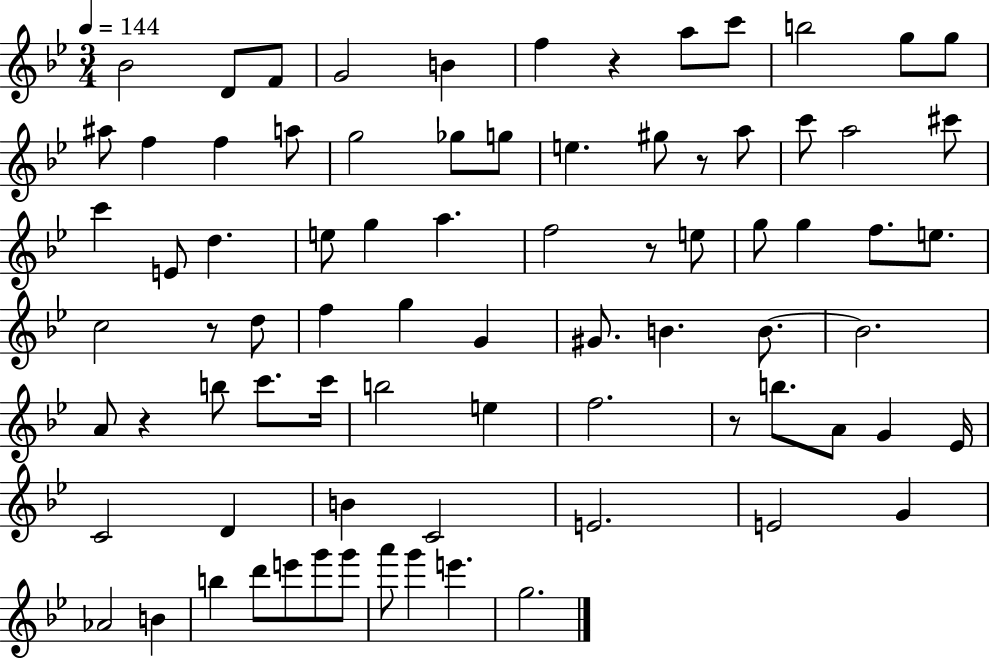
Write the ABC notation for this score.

X:1
T:
M:3/4
L:1/8
Q:1/4=144
K:Bb
B4 D F | G4 =B2 | f2 z2 a c' | =b4 g g |
^a f2 f2 =a | g4 _g =g | =e3 ^g z a | c' a4 ^c' |
c'2 =E d3 | =e g2 a3 | f4 z =e | g g2 f3/2 =e3/2 |
c4 z d | f2 g2 G2 | ^G3/2 =B3 =B3/2- | =B6 |
A z2 =b c'3/2 c'/2 | =b4 =e2 | f6 | z =b3/2 A G2 E/2 |
C4 D2 | =B2 C4 | =E6 | =E4 G2 |
_A4 =B2 | =b2 d' =e' g' g' | a' g'2 =e'3 | g6 |]